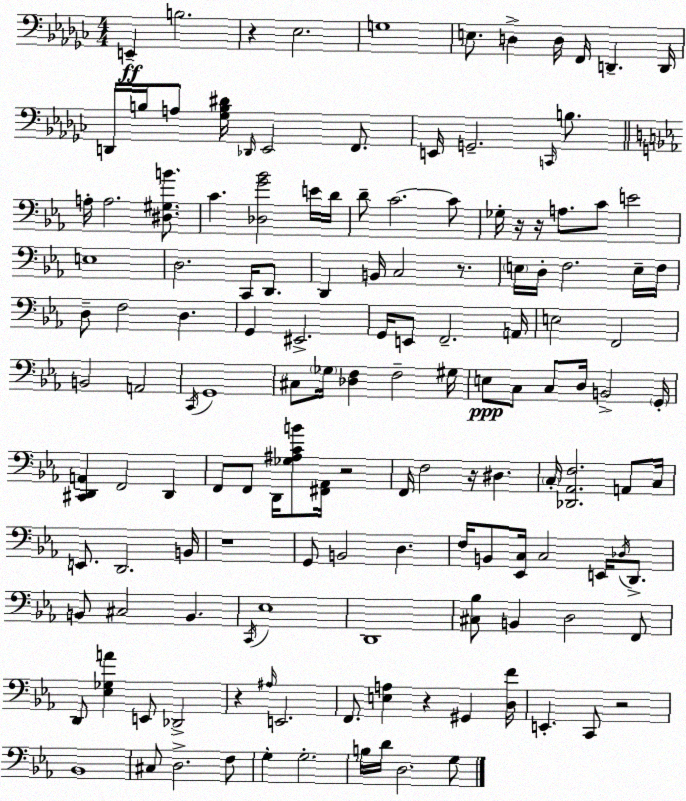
X:1
T:
M:4/4
L:1/8
K:Ebm clef=bass
!ff!!tenuto!=E,,2 =B,6 | z2 E,6 | =G,8 | =E,3/2 !accent!=D,2 =D,/2 F,,/2 !tenuto!=D,,3 =D,,/2 |
=D,,/2 =B,/2 =A, [G,=B,^D]/2 {_D,,/2} E,,4 F,,3/2 | =E,,/2 !tenuto!=G,,6 {=C,,/2} =B,3/2 ||
K:Cm clef=bass
.=A,/2 =A,6 [^D,^G,=B]3/2 | C3 [_D,GB]4 =E/2 =D/2 | !tenuto!D C6- C | ._G,/2 z/2 z/2 =A,3/2 C =E4 |
=E,8 | D,6 C,,/2 D,,3/2 | D,,2 =B,,/2 C,4 z3/2 | =E,/2 .D,/2 F,6 !tenuto!=E,/2 F,/2 |
!tenuto!D, F,4 D,3 | G,,2 !accent!^E,,6 | G,,/2 =E,, !tenuto!F,,6 =A,,/2 | =E,4 F,,4 |
=B,,4 =A,,4 | {/C,,/2} G,,8 | ^C, _G,/2 [_D,F,]2 !tenuto!F,4 ^G,/2 | !ppp!=E, C, C, D,/2 !accent!=B,,4 .G,,/2 |
[^C,,D,,=A,,]2 F,,4 D,,2 | F,, F,, D,,/2 [_G,^A,C=B] [^F,,_A,,]/2 z4 | F,,/2 F,4 z/2 ^D,3 | .C,/2 [_D,,A,,F,]6 =A,, C,/2 |
=E,,3/2 D,,6 =B,,/2 | z8 | G,, =B,,4 D,3 | F,/2 =B,, [E,,C,]/2 C,4 =E,,/2 {/_D,/2} !accent!=D,,3/2 |
=B,, ^C,4 =B,,3 | {/C,,/2} E,8 | D,,8 | [^C,B,] =B,,2 D,4 F,, |
D,, [E,_G,=A]2 =E,, !accent!_D,,4 | z2 {^A,/2} =E,,6 | F,,3/2 [=E,=A,]2 z2 ^G,,2 [D,F]/2 | .=E,,3 C,, z4 |
B,,8 | ^C, !accent!D,6 F, | .G,2 .G,6 | =B,/2 D/2 D,6 G, |]